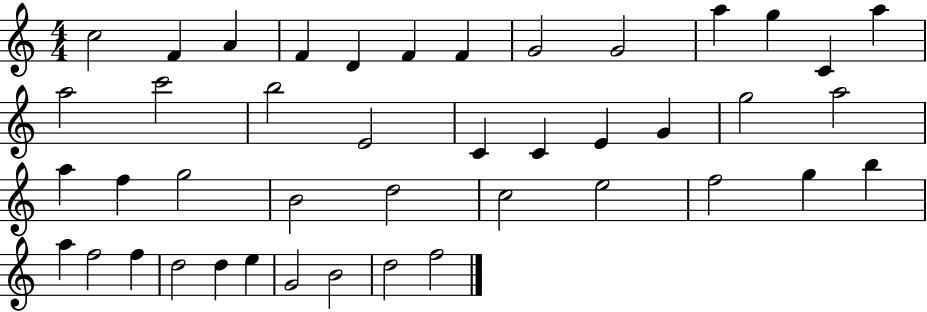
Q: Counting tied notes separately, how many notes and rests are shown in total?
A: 43